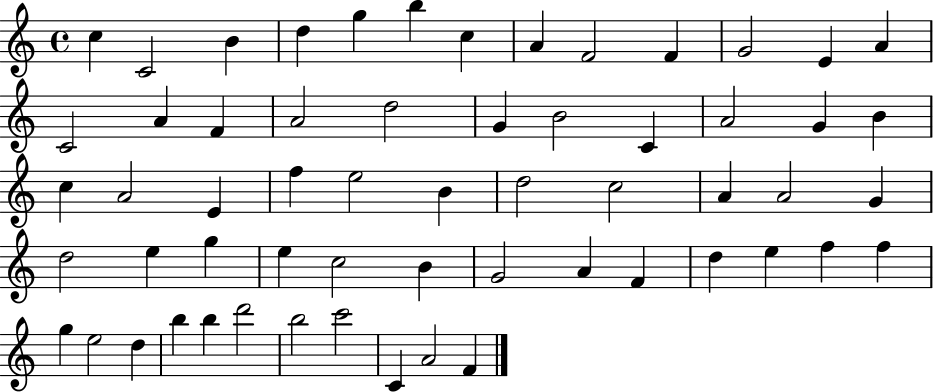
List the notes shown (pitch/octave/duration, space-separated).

C5/q C4/h B4/q D5/q G5/q B5/q C5/q A4/q F4/h F4/q G4/h E4/q A4/q C4/h A4/q F4/q A4/h D5/h G4/q B4/h C4/q A4/h G4/q B4/q C5/q A4/h E4/q F5/q E5/h B4/q D5/h C5/h A4/q A4/h G4/q D5/h E5/q G5/q E5/q C5/h B4/q G4/h A4/q F4/q D5/q E5/q F5/q F5/q G5/q E5/h D5/q B5/q B5/q D6/h B5/h C6/h C4/q A4/h F4/q